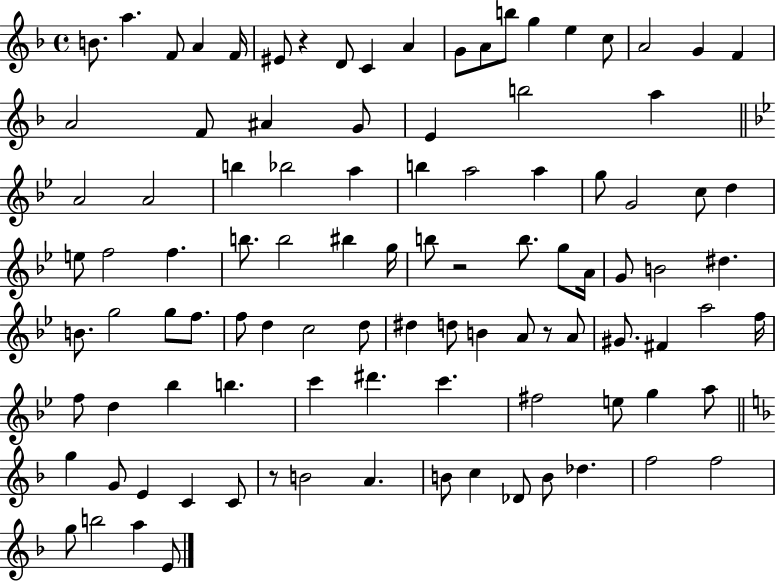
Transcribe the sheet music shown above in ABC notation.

X:1
T:
M:C
L:1/8
K:F
=B3/2 a3 F A2 F/2 | ^E z2 D C2 A2 | G A =b g2 e2 c | A4 G2 F2 |
A4 F ^A2 G | E2 =b4 a2 ||
K:Bb
A4 A4 | =b2 _b4 a2 | =b2 a4 a2 | g G4 c d2 |
=e f4 f3 | =b3/2 =b4 ^b2 g/2 | =b z4 =b3/2 g A/2 | G =B4 ^d3 |
=B3/2 g4 g f3/2 | f d2 c4 d | ^d2 =d =B2 A z A | ^G3/2 ^F2 a4 =f/2 |
f d2 b2 =b3 | c'2 ^d'3 c'3 | ^f4 =e g2 a ||
K:F
g2 G E2 C2 C | z =B4 A3 | =B c2 _D =B _d3 | f4 f4 |
g =b4 a2 E |]